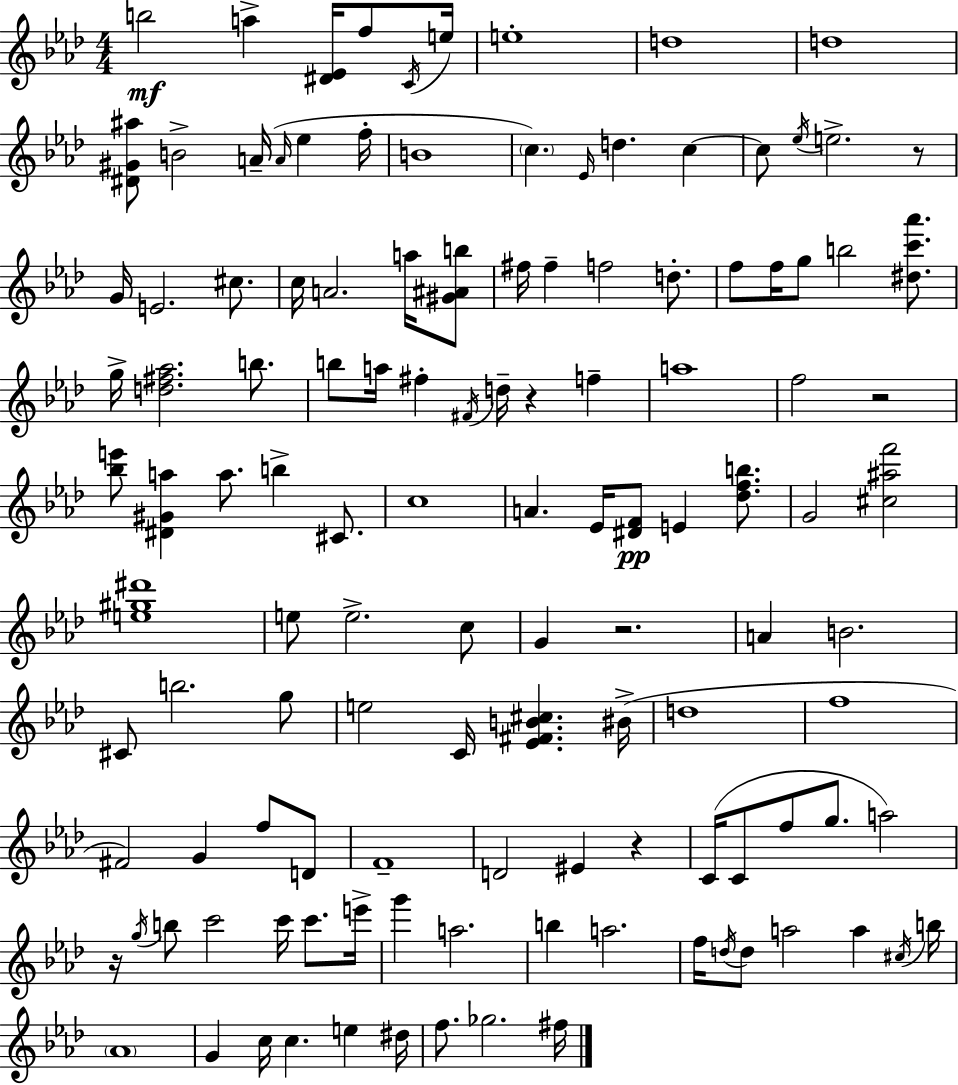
X:1
T:
M:4/4
L:1/8
K:Fm
!mf!=b4 !accent!=a2 [^DE]/2 f {/C/2} =e/2 | .=e8 | =d8 | =d8 |
[^D^G^a] !accent!=B4 (!tenuto!=A/2 {=A/2} e2 .f/2 | =B8 | c3) {E/2} =d3 c2- | c {/e/2} !accent!=e6 z |
G/2 =E6 ^c3/2 | c/2 =A6 =a/2 [^G^A=b] | ^f/2 !tenuto!^f2 =f4 .=d3/2 | f f/2 g =b4 [^dc'a']3/2 |
!accent!g/2 [=d^fa]6 =b3/2 | =b =a/2 .^f2 {/^F/2} !tenuto!=d/2 z2 !tenuto!=f2 | =a8 | f4 z4 |
[b=e'] [^D^G=a]2 =a3/2 !accent!=b2 ^C3/2 | c8 | =A3 E/2 !pp![^DF] =E2 [_df=b]3/2 | G4 [^c^af']4 |
[=e^g^d']8 | =e !accent!=e6 c | G2 z6 | =A2 =B6 |
^C =b6 g | =e4 C/2 [_E^F=B^c]3 (!accent!^B/2 | =d8 | f8 |
^F4) G2 =f =D | !tenuto!F8 | =D4 ^E2 z2 | (C/2 C f g3/2 =a4) |
z/2 {/g/2} =b c'4 c'/2 c'3/2 !accent!=e'/2 | g'2 =a6 | =b2 =a6 | f/2 {/=d/2} =d =a4 =a2 {/^c/2} =b/2 |
A8 | G2 c/2 c3 =e2 ^d/2 | f3/2 _g6 ^f/2 |]